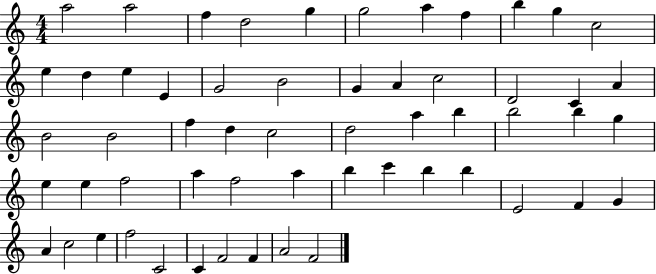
X:1
T:
M:4/4
L:1/8
K:C
a4 a4 | f2 d4 g2 | g4 a2 f2 | b2 g2 c4 |
e2 d2 e2 E2 | G4 B4 | G2 A2 c4 | D4 C2 A2 |
B4 B4 | f2 d2 c4 | d4 a2 b2 | b4 b2 g2 |
e2 e2 f4 | a2 f4 a2 | b2 c'2 b2 b2 | E4 F2 G2 |
A2 c4 e2 | f4 C4 | C2 F4 F2 | A4 F4 |]